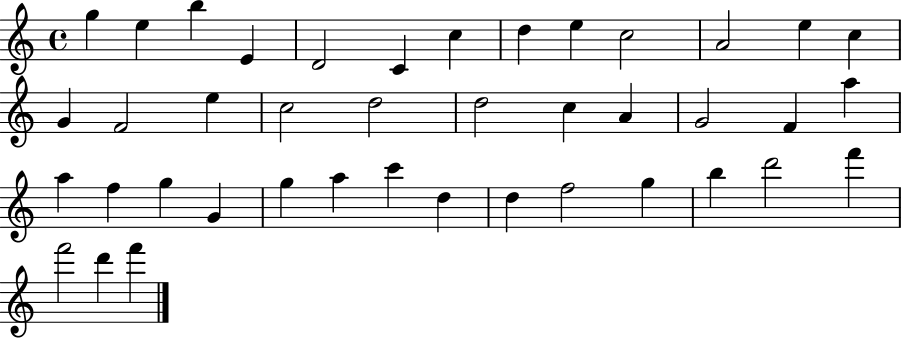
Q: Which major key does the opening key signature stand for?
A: C major